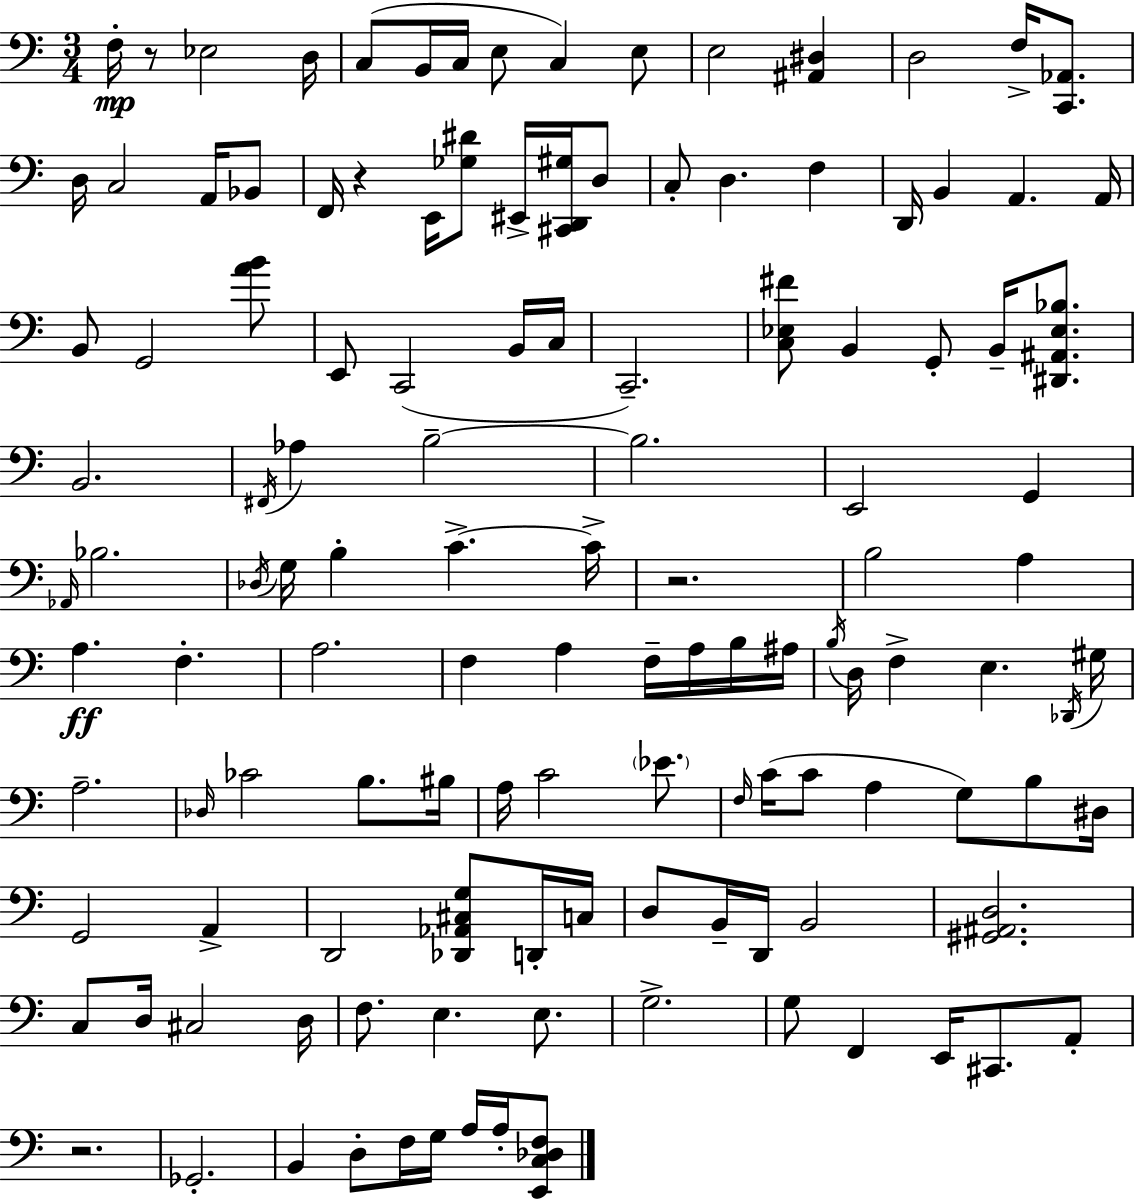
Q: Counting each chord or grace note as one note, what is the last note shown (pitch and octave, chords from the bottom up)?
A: [E2,C3,Db3,F3]